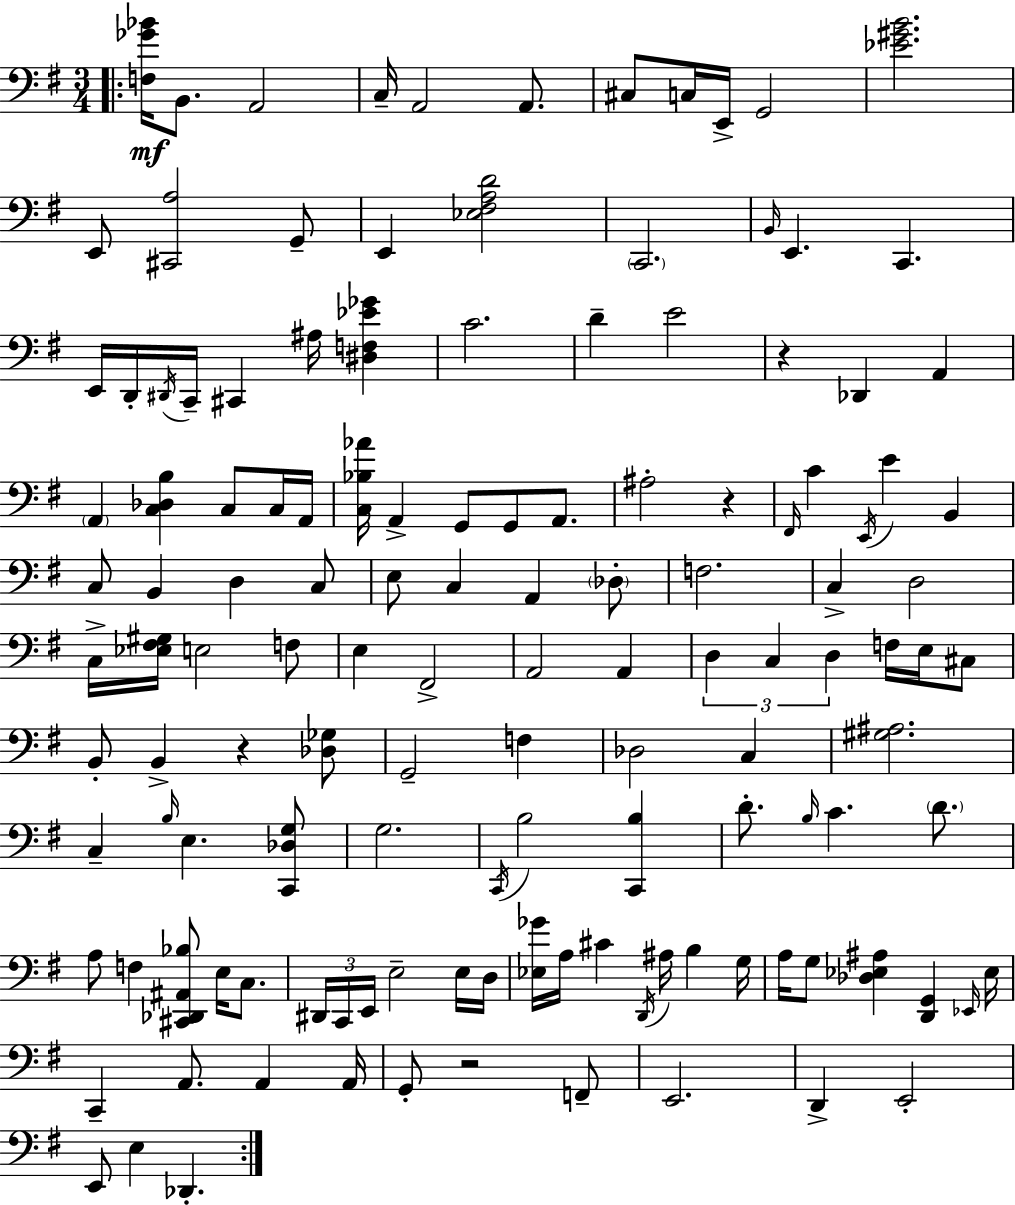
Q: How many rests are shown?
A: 4